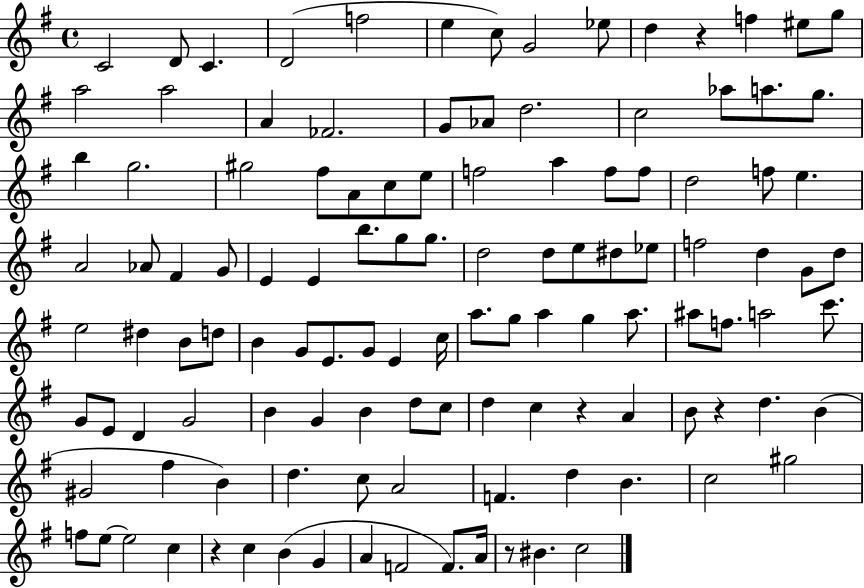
{
  \clef treble
  \time 4/4
  \defaultTimeSignature
  \key g \major
  c'2 d'8 c'4. | d'2( f''2 | e''4 c''8) g'2 ees''8 | d''4 r4 f''4 eis''8 g''8 | \break a''2 a''2 | a'4 fes'2. | g'8 aes'8 d''2. | c''2 aes''8 a''8. g''8. | \break b''4 g''2. | gis''2 fis''8 a'8 c''8 e''8 | f''2 a''4 f''8 f''8 | d''2 f''8 e''4. | \break a'2 aes'8 fis'4 g'8 | e'4 e'4 b''8. g''8 g''8. | d''2 d''8 e''8 dis''8 ees''8 | f''2 d''4 g'8 d''8 | \break e''2 dis''4 b'8 d''8 | b'4 g'8 e'8. g'8 e'4 c''16 | a''8. g''8 a''4 g''4 a''8. | ais''8 f''8. a''2 c'''8. | \break g'8 e'8 d'4 g'2 | b'4 g'4 b'4 d''8 c''8 | d''4 c''4 r4 a'4 | b'8 r4 d''4. b'4( | \break gis'2 fis''4 b'4) | d''4. c''8 a'2 | f'4. d''4 b'4. | c''2 gis''2 | \break f''8 e''8~ e''2 c''4 | r4 c''4 b'4( g'4 | a'4 f'2 f'8.) a'16 | r8 bis'4. c''2 | \break \bar "|."
}